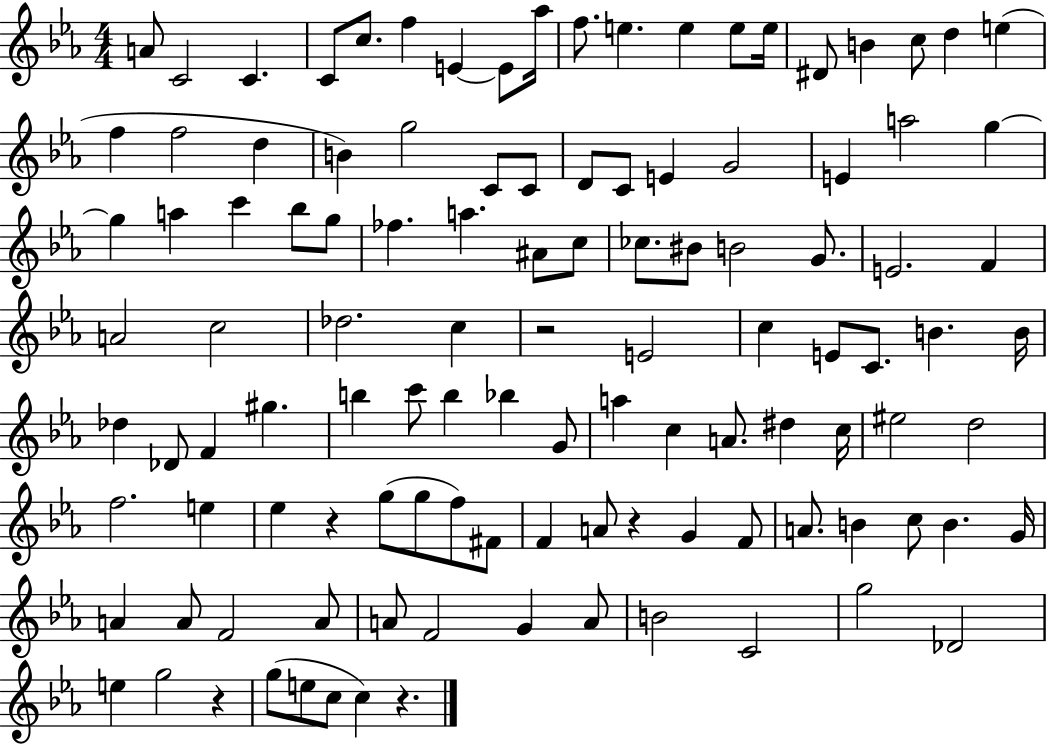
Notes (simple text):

A4/e C4/h C4/q. C4/e C5/e. F5/q E4/q E4/e Ab5/s F5/e. E5/q. E5/q E5/e E5/s D#4/e B4/q C5/e D5/q E5/q F5/q F5/h D5/q B4/q G5/h C4/e C4/e D4/e C4/e E4/q G4/h E4/q A5/h G5/q G5/q A5/q C6/q Bb5/e G5/e Fb5/q. A5/q. A#4/e C5/e Cb5/e. B#4/e B4/h G4/e. E4/h. F4/q A4/h C5/h Db5/h. C5/q R/h E4/h C5/q E4/e C4/e. B4/q. B4/s Db5/q Db4/e F4/q G#5/q. B5/q C6/e B5/q Bb5/q G4/e A5/q C5/q A4/e. D#5/q C5/s E#5/h D5/h F5/h. E5/q Eb5/q R/q G5/e G5/e F5/e F#4/e F4/q A4/e R/q G4/q F4/e A4/e. B4/q C5/e B4/q. G4/s A4/q A4/e F4/h A4/e A4/e F4/h G4/q A4/e B4/h C4/h G5/h Db4/h E5/q G5/h R/q G5/e E5/e C5/e C5/q R/q.